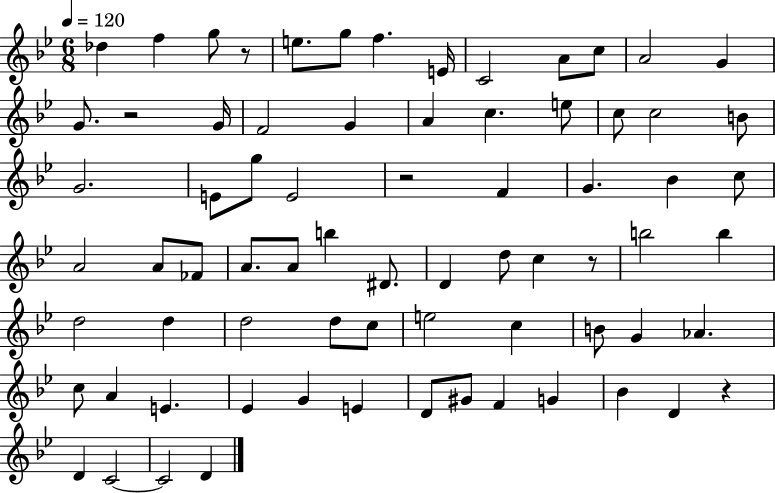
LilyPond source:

{
  \clef treble
  \numericTimeSignature
  \time 6/8
  \key bes \major
  \tempo 4 = 120
  des''4 f''4 g''8 r8 | e''8. g''8 f''4. e'16 | c'2 a'8 c''8 | a'2 g'4 | \break g'8. r2 g'16 | f'2 g'4 | a'4 c''4. e''8 | c''8 c''2 b'8 | \break g'2. | e'8 g''8 e'2 | r2 f'4 | g'4. bes'4 c''8 | \break a'2 a'8 fes'8 | a'8. a'8 b''4 dis'8. | d'4 d''8 c''4 r8 | b''2 b''4 | \break d''2 d''4 | d''2 d''8 c''8 | e''2 c''4 | b'8 g'4 aes'4. | \break c''8 a'4 e'4. | ees'4 g'4 e'4 | d'8 gis'8 f'4 g'4 | bes'4 d'4 r4 | \break d'4 c'2~ | c'2 d'4 | \bar "|."
}